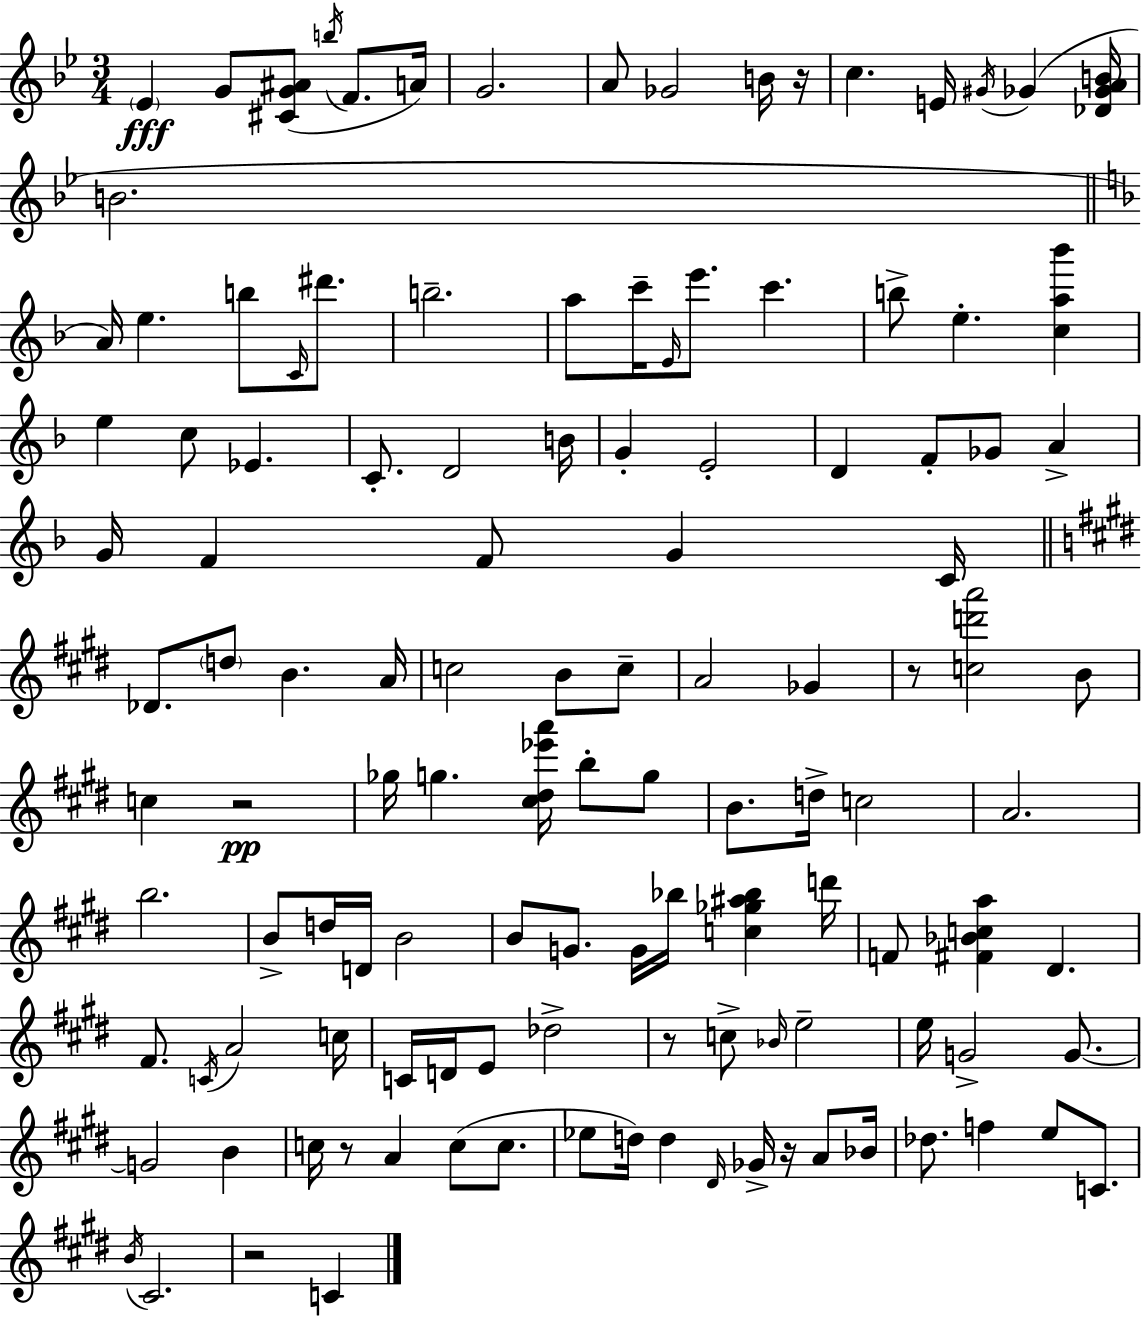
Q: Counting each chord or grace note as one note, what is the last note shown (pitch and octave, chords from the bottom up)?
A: C4